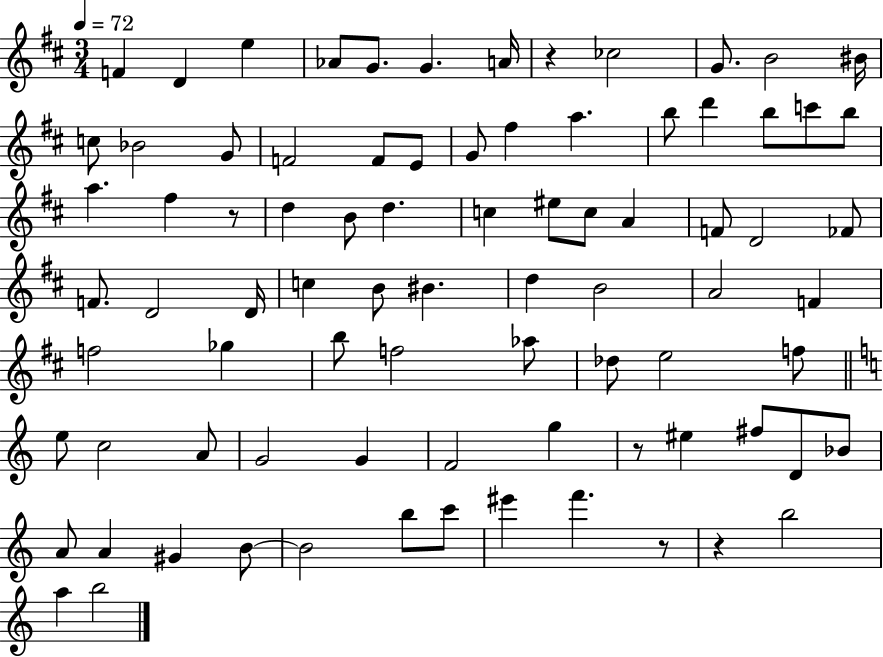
F4/q D4/q E5/q Ab4/e G4/e. G4/q. A4/s R/q Cb5/h G4/e. B4/h B#4/s C5/e Bb4/h G4/e F4/h F4/e E4/e G4/e F#5/q A5/q. B5/e D6/q B5/e C6/e B5/e A5/q. F#5/q R/e D5/q B4/e D5/q. C5/q E#5/e C5/e A4/q F4/e D4/h Fb4/e F4/e. D4/h D4/s C5/q B4/e B#4/q. D5/q B4/h A4/h F4/q F5/h Gb5/q B5/e F5/h Ab5/e Db5/e E5/h F5/e E5/e C5/h A4/e G4/h G4/q F4/h G5/q R/e E#5/q F#5/e D4/e Bb4/e A4/e A4/q G#4/q B4/e B4/h B5/e C6/e E#6/q F6/q. R/e R/q B5/h A5/q B5/h